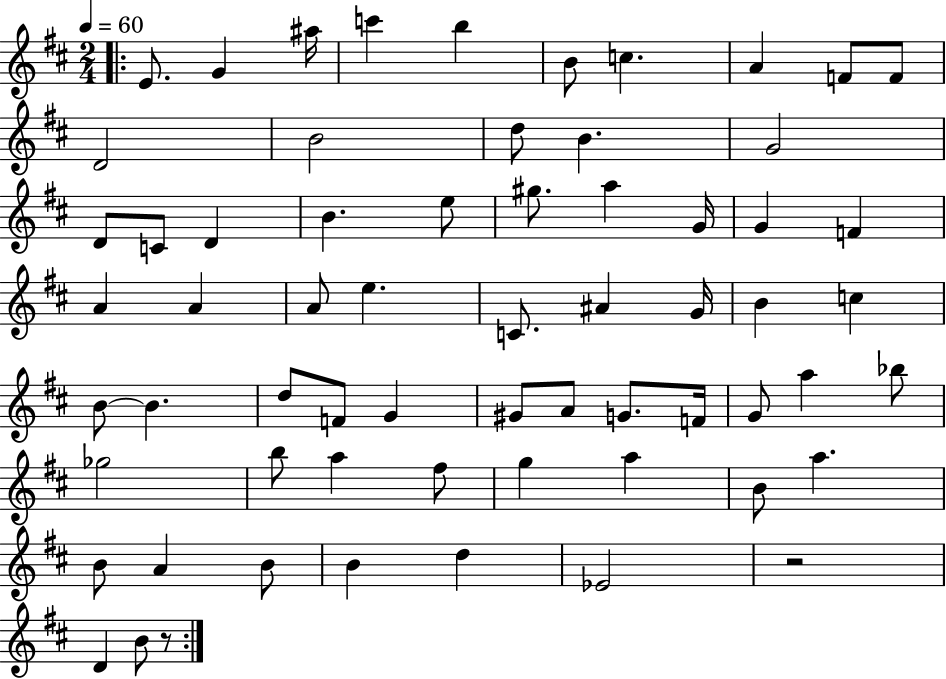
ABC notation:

X:1
T:
M:2/4
L:1/8
Q:1/4=60
K:D
|: E3/2 G2 ^a/2 | =c'2 b2 | B =c3 | A2 =F =F |
D4 | B4 | d B3 | G4 |
D =C D2 | B3 e | ^g3/2 a2 =G/2 | G2 =F2 |
A2 A2 | A e3 | =C3/2 ^A2 G/2 | B2 =c2 |
B- B3 | d =F G2 | ^G A =G3/2 =F/2 | G a2 _b |
_g4 | b a2 f | g2 a2 | B a3 |
B A2 B | B2 d2 | _E4 | z4 |
D2 B z :|